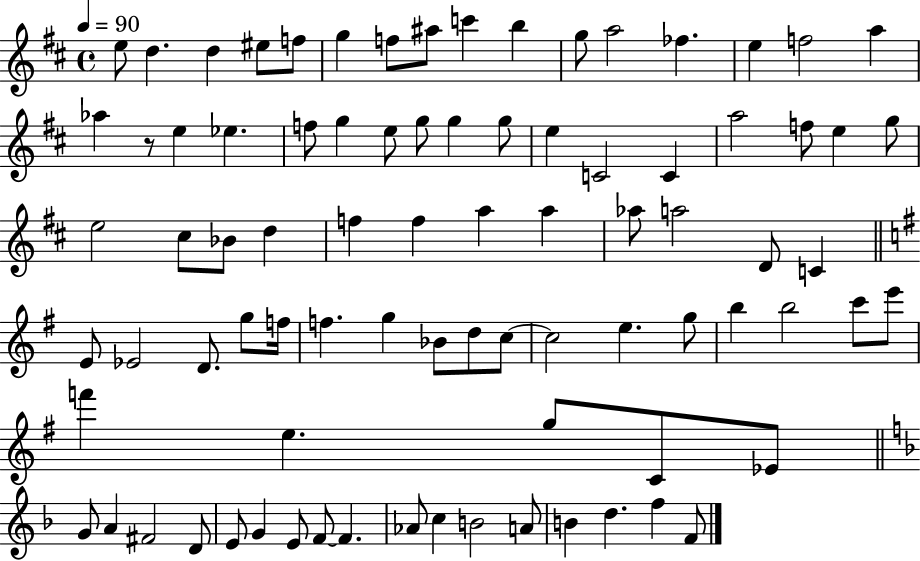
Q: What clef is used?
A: treble